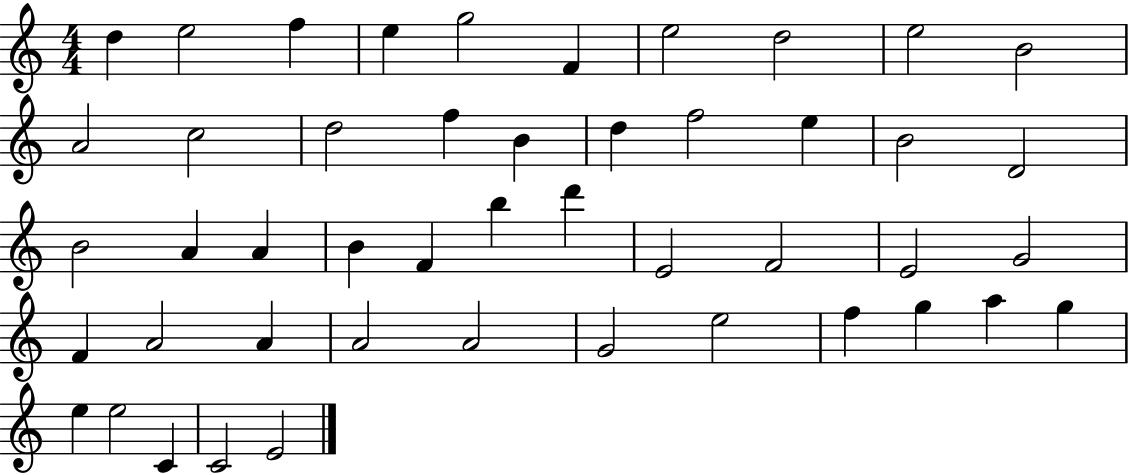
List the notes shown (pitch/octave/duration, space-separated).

D5/q E5/h F5/q E5/q G5/h F4/q E5/h D5/h E5/h B4/h A4/h C5/h D5/h F5/q B4/q D5/q F5/h E5/q B4/h D4/h B4/h A4/q A4/q B4/q F4/q B5/q D6/q E4/h F4/h E4/h G4/h F4/q A4/h A4/q A4/h A4/h G4/h E5/h F5/q G5/q A5/q G5/q E5/q E5/h C4/q C4/h E4/h